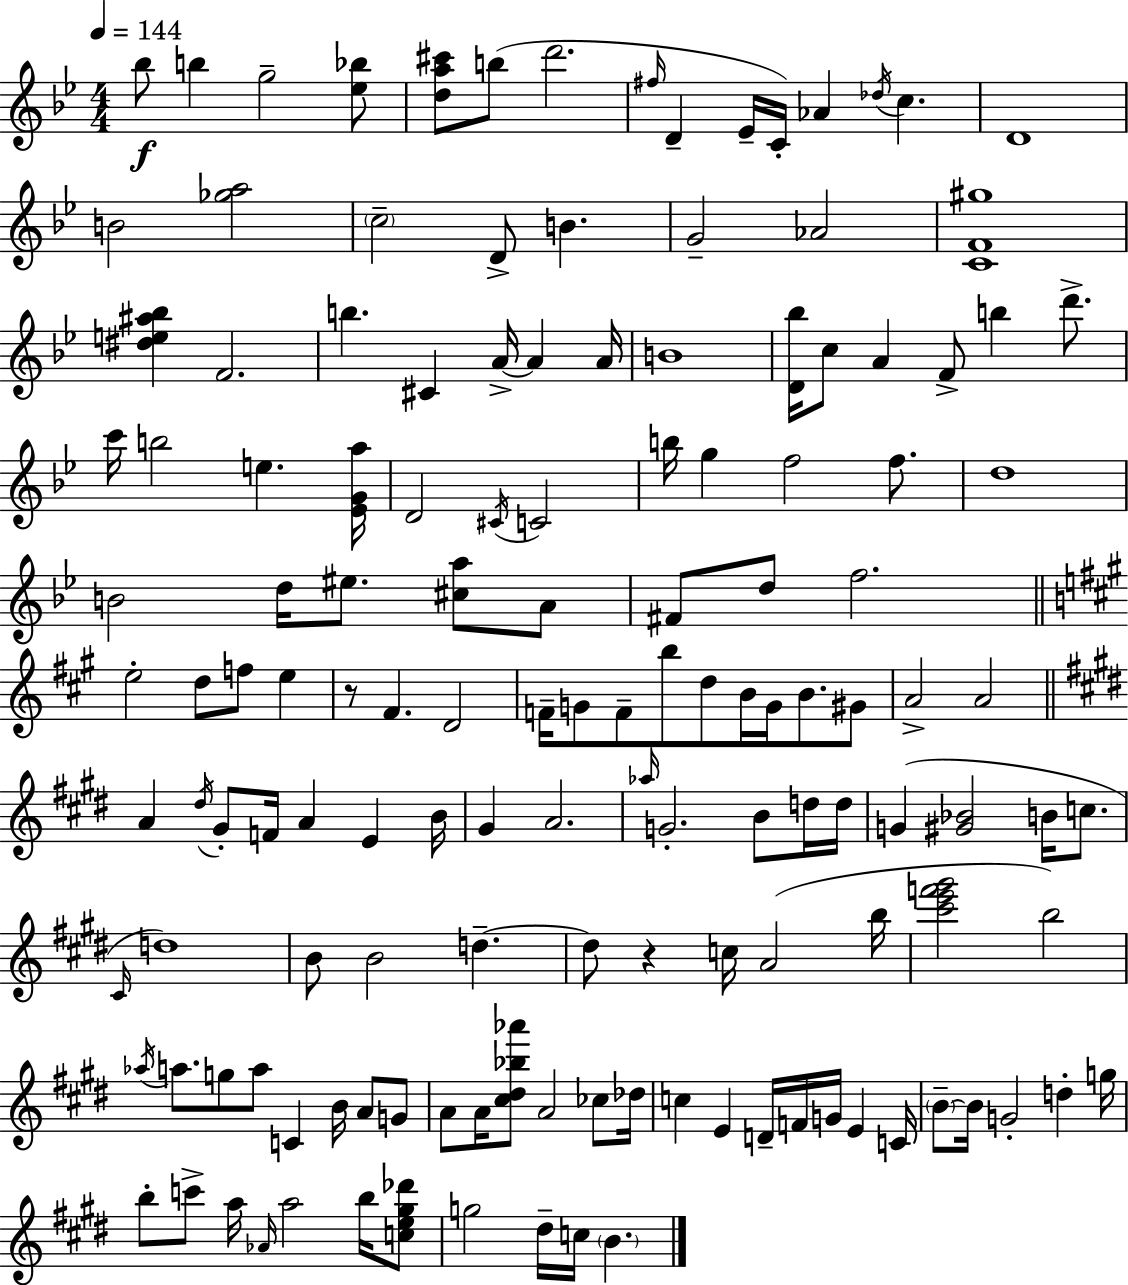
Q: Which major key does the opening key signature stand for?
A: Bb major